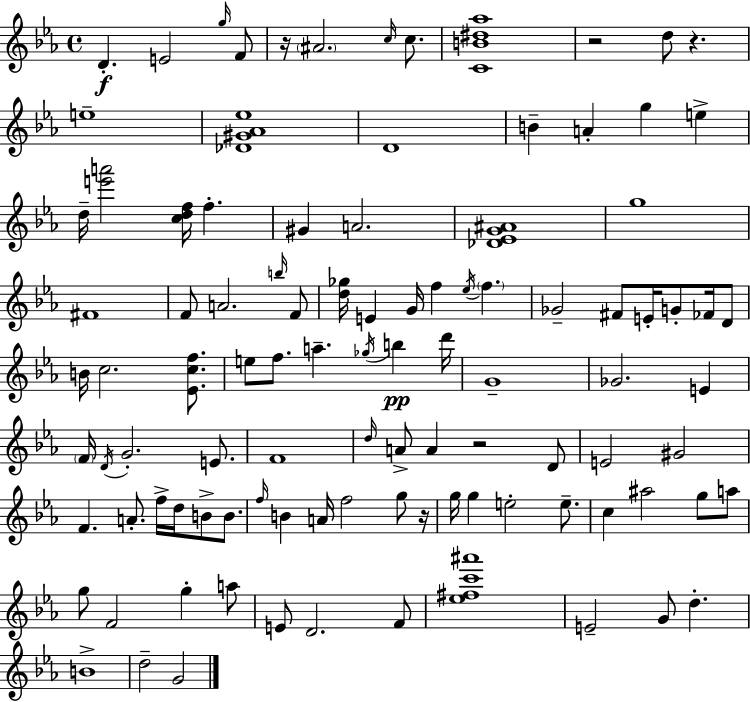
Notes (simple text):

D4/q. E4/h {G5/s} F4/e R/s A#4/h. {C5/s} C5/e. [C4,B4,D#5,Ab5]/w R/h D5/e R/q. E5/w [Db4,G#4,Ab4,Eb5]/w D4/w B4/q A4/q G5/q E5/q D5/s [E6,A6]/h [C5,D5,F5]/s F5/q. G#4/q A4/h. [Db4,Eb4,G4,A#4]/w G5/w F#4/w F4/e A4/h. {B5/s} F4/e [D5,Gb5]/s E4/q G4/s F5/q {Eb5/s} F5/q. Gb4/h F#4/e E4/s G4/e Fb4/s D4/e B4/s C5/h. [Eb4,C5,F5]/e. E5/e F5/e. A5/q. {Gb5/s} B5/q D6/s G4/w Gb4/h. E4/q F4/s {D4/s} G4/h. E4/e. F4/w {D5/s} A4/e A4/q R/h D4/e E4/h G#4/h F4/q. A4/e. F5/s D5/s B4/e B4/e. {F5/s} B4/q A4/s F5/h G5/e R/s G5/s G5/q E5/h E5/e. C5/q A#5/h G5/e A5/e G5/e F4/h G5/q A5/e E4/e D4/h. F4/e [Eb5,F#5,C6,A#6]/w E4/h G4/e D5/q. B4/w D5/h G4/h